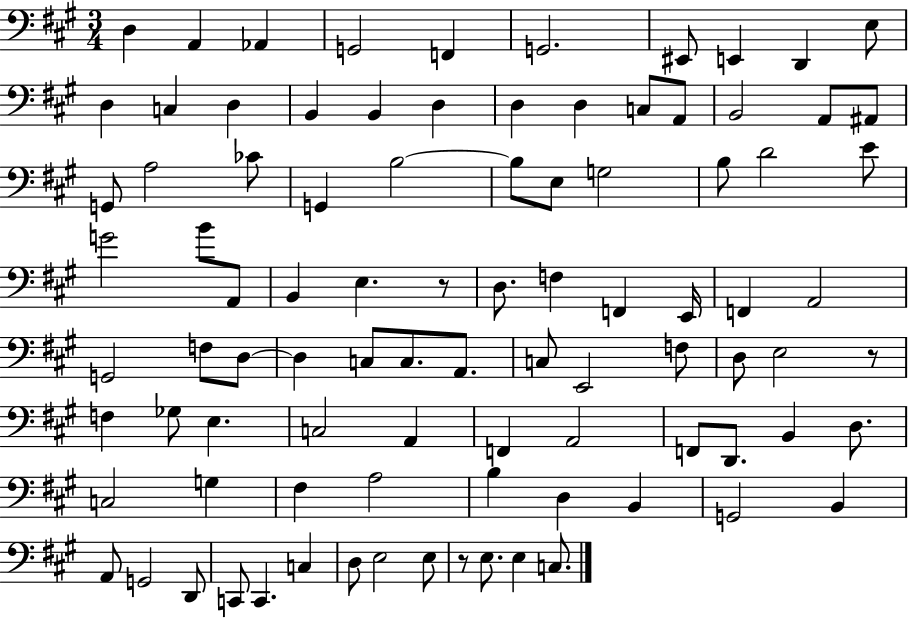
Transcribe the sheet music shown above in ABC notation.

X:1
T:
M:3/4
L:1/8
K:A clef=bass
D,2 A,,2 _A,,2 | =G,,4 =F,,2 | =G,,6 | ^E,, =E,,2 D,,2 =E, |
D,2 =C,2 D,2 | B,,2 B,,2 D,2 | D,2 D,2 =C, A,, | B,,4 A,, ^A,, |
=G,, A,4 _C | =G,,2 B,4- | B, E, =G,4 | B, D4 E |
=G4 B A,, | B,,2 E,3 z | D,3/2 =F,2 =F,,2 E,,/2 | =F,,2 A,,4 |
=G,,4 =F, D,- | D,2 =C, =C,3/2 A,,3/2 | =C, E,,4 =F, | D, E,4 z |
=F,2 _G, E,3 | =C,4 A,,2 | =F,,2 A,,4 | =F,, D,,3/2 B,,2 D,3/2 |
=C,4 =G,2 | F,2 A,4 | B,2 D,2 B,,2 | =G,,4 B,,2 |
A,, =G,,4 D,, | =C,, =C,,3 =C,2 | D, E,4 E, | z E,3/2 E,2 =C,3/2 |]